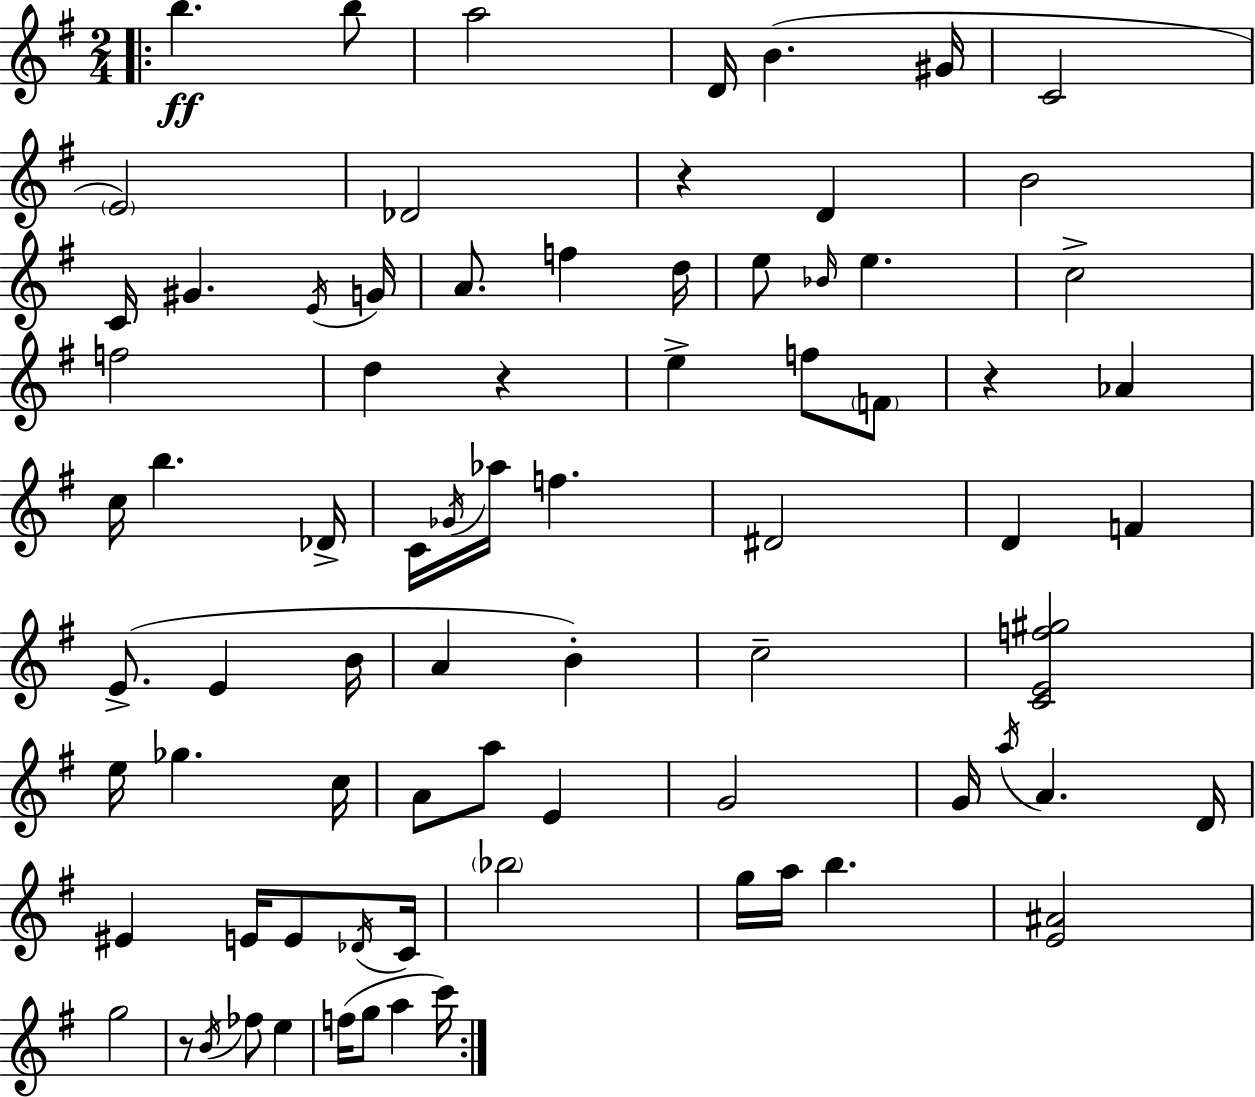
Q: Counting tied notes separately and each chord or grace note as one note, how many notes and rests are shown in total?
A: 78